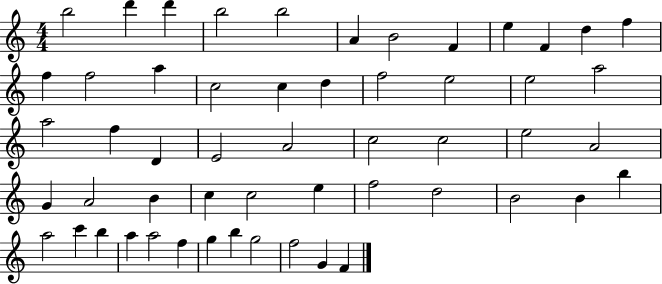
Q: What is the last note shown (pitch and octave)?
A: F4